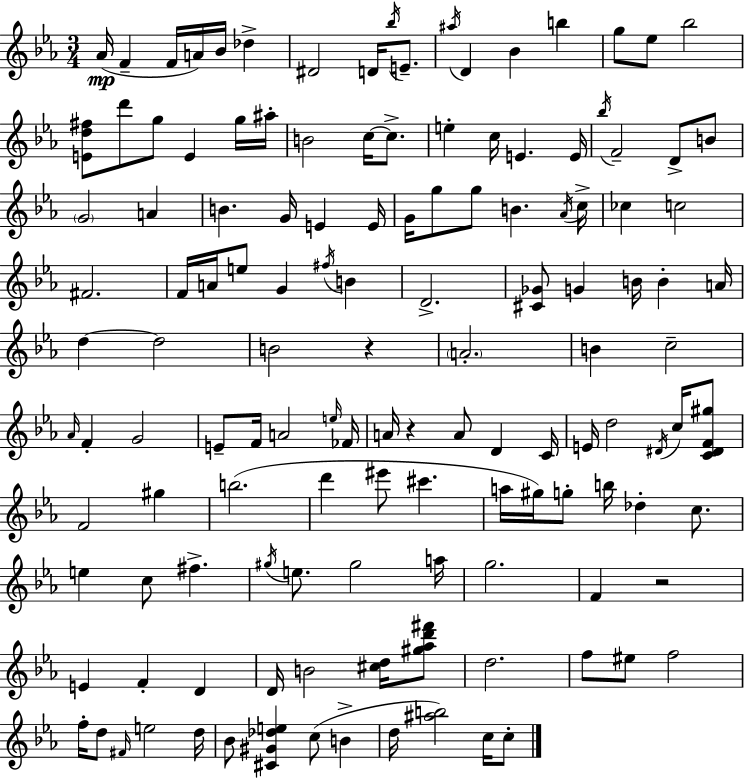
{
  \clef treble
  \numericTimeSignature
  \time 3/4
  \key c \minor
  aes'16(\mp f'4-- f'16 a'16) bes'16 des''4-> | dis'2 d'16 \acciaccatura { bes''16 } e'8.-- | \acciaccatura { ais''16 } d'4 bes'4 b''4 | g''8 ees''8 bes''2 | \break <e' d'' fis''>8 d'''8 g''8 e'4 g''16 ais''16-. | b'2 c''16~ c''8.-> | e''4-. c''16 e'4. e'16 | \acciaccatura { bes''16 } f'2-- d'8-> b'8 | \break \parenthesize g'2 a'4 | b'4. g'16 e'4 e'16 | g'16 g''8 g''8 b'4. \acciaccatura { aes'16 } c''16-> | ces''4 c''2 | \break fis'2. | f'16 a'16 e''8 g'4 \acciaccatura { fis''16 } b'4 | d'2.-> | <cis' ges'>8 g'4 b'16 b'4-. a'16 | \break d''4~ d''2 | b'2 r4 | \parenthesize a'2.-. | b'4 c''2-- | \break \grace { aes'16 } f'4-. g'2 | e'8-- f'16 a'2 \grace { e''16 } fes'16 | a'16 r4 a'8 d'4 c'16 | e'16 d''2 \acciaccatura { dis'16 } c''16 <c' dis' f' gis''>8 | \break f'2 gis''4 | b''2.( | d'''4 eis'''8 cis'''4. | a''16 gis''16) g''8-. b''16 des''4-. c''8. | \break e''4 c''8 fis''4.-> | \acciaccatura { gis''16 } e''8. gis''2 a''16 | g''2. | f'4 r2 | \break e'4 f'4-. d'4 | d'16 b'2 <cis'' d''>16 <gis'' aes'' d''' fis'''>8 | d''2. | f''8 eis''8 f''2 | \break f''16-. d''8 \grace { fis'16 } e''2 d''16 | bes'8 <cis' gis' des'' e''>4 c''8( b'4-> | d''16 <ais'' b''>2) c''16 c''8-. | \bar "|."
}